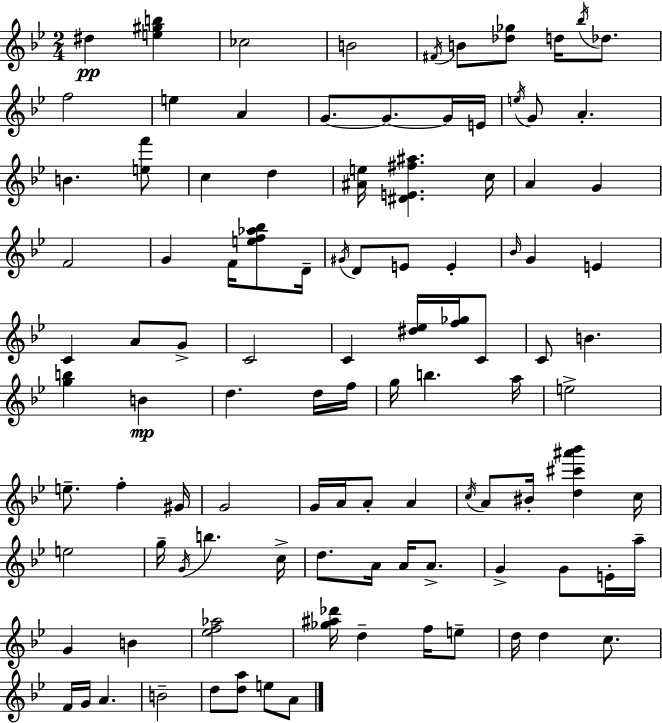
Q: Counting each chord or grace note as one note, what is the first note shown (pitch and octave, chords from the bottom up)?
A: D#5